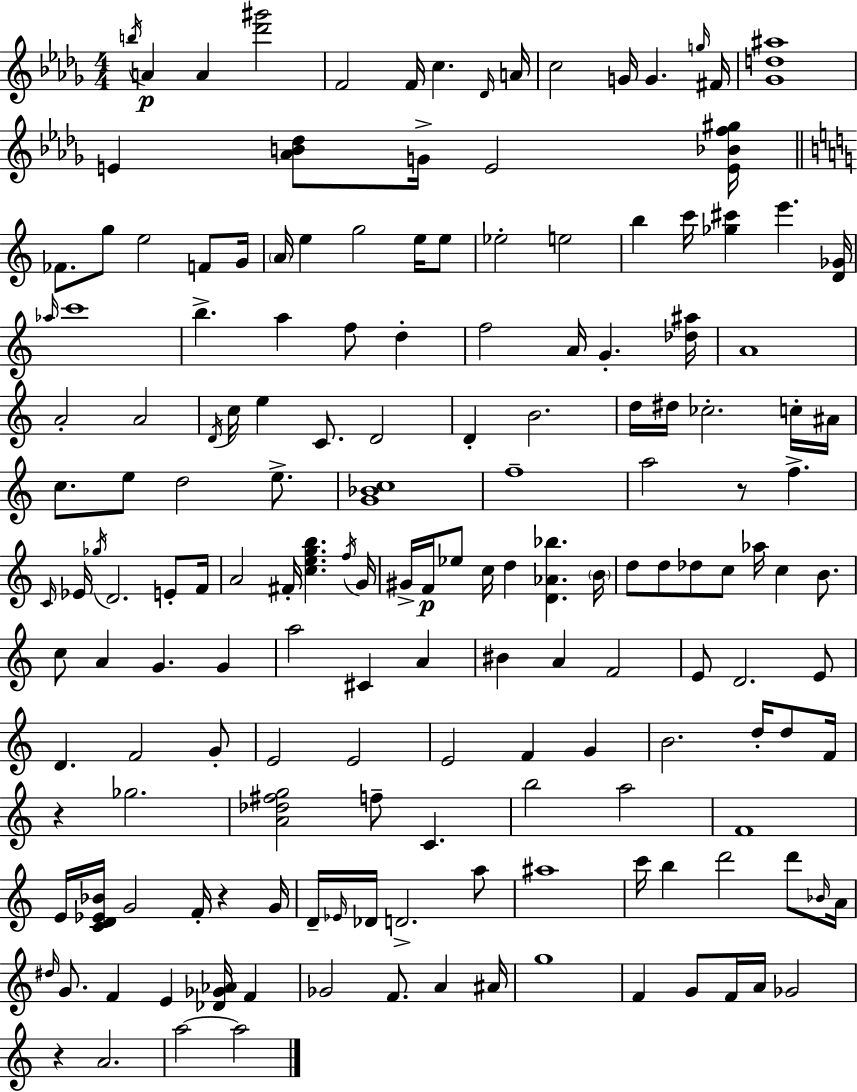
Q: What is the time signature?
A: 4/4